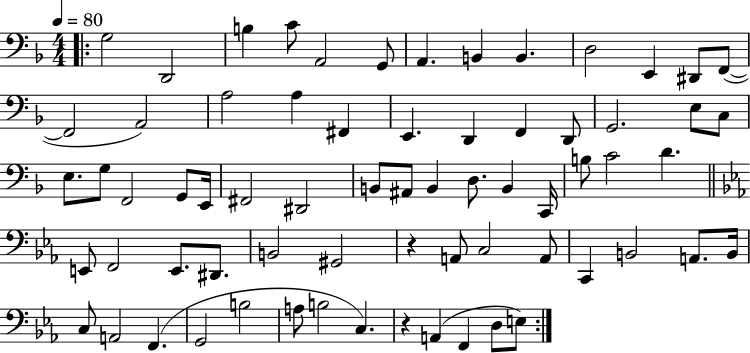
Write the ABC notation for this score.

X:1
T:
M:4/4
L:1/8
Q:1/4=80
K:F clef=bass
|: G,4 D,,4 | =B,2 C A,,4 G,, | A,,3 =B,,2 =B,,3 | D,4 E,,2 ^D,, (F,,- |
F,,4 A,,4) | A,4 A,2 ^F,,2 | E,,3 D,,2 F,,2 D,, | G,,6 E, C, |
E,3/2 G, F,,4 G,, E,,/2 | ^F,,4 ^D,,4 | =B,, ^A,, =B,,2 D,3/2 =B,,2 C,,/2 | =B, C4 D3 ||
K:Eb clef=bass
=E,, F,,4 =E,,3/2 ^D,,3/2 | =B,,4 ^G,,4 | z2 =A,, C,4 =A,, | C,,2 =B,,4 =A,,3/2 =B,,/2 |
C, =A,,4 (F,,3 | G,,4 =B,4 | =A, =B,4 C,3) | z2 (=A,,2 F,,2 D, =E,) :|